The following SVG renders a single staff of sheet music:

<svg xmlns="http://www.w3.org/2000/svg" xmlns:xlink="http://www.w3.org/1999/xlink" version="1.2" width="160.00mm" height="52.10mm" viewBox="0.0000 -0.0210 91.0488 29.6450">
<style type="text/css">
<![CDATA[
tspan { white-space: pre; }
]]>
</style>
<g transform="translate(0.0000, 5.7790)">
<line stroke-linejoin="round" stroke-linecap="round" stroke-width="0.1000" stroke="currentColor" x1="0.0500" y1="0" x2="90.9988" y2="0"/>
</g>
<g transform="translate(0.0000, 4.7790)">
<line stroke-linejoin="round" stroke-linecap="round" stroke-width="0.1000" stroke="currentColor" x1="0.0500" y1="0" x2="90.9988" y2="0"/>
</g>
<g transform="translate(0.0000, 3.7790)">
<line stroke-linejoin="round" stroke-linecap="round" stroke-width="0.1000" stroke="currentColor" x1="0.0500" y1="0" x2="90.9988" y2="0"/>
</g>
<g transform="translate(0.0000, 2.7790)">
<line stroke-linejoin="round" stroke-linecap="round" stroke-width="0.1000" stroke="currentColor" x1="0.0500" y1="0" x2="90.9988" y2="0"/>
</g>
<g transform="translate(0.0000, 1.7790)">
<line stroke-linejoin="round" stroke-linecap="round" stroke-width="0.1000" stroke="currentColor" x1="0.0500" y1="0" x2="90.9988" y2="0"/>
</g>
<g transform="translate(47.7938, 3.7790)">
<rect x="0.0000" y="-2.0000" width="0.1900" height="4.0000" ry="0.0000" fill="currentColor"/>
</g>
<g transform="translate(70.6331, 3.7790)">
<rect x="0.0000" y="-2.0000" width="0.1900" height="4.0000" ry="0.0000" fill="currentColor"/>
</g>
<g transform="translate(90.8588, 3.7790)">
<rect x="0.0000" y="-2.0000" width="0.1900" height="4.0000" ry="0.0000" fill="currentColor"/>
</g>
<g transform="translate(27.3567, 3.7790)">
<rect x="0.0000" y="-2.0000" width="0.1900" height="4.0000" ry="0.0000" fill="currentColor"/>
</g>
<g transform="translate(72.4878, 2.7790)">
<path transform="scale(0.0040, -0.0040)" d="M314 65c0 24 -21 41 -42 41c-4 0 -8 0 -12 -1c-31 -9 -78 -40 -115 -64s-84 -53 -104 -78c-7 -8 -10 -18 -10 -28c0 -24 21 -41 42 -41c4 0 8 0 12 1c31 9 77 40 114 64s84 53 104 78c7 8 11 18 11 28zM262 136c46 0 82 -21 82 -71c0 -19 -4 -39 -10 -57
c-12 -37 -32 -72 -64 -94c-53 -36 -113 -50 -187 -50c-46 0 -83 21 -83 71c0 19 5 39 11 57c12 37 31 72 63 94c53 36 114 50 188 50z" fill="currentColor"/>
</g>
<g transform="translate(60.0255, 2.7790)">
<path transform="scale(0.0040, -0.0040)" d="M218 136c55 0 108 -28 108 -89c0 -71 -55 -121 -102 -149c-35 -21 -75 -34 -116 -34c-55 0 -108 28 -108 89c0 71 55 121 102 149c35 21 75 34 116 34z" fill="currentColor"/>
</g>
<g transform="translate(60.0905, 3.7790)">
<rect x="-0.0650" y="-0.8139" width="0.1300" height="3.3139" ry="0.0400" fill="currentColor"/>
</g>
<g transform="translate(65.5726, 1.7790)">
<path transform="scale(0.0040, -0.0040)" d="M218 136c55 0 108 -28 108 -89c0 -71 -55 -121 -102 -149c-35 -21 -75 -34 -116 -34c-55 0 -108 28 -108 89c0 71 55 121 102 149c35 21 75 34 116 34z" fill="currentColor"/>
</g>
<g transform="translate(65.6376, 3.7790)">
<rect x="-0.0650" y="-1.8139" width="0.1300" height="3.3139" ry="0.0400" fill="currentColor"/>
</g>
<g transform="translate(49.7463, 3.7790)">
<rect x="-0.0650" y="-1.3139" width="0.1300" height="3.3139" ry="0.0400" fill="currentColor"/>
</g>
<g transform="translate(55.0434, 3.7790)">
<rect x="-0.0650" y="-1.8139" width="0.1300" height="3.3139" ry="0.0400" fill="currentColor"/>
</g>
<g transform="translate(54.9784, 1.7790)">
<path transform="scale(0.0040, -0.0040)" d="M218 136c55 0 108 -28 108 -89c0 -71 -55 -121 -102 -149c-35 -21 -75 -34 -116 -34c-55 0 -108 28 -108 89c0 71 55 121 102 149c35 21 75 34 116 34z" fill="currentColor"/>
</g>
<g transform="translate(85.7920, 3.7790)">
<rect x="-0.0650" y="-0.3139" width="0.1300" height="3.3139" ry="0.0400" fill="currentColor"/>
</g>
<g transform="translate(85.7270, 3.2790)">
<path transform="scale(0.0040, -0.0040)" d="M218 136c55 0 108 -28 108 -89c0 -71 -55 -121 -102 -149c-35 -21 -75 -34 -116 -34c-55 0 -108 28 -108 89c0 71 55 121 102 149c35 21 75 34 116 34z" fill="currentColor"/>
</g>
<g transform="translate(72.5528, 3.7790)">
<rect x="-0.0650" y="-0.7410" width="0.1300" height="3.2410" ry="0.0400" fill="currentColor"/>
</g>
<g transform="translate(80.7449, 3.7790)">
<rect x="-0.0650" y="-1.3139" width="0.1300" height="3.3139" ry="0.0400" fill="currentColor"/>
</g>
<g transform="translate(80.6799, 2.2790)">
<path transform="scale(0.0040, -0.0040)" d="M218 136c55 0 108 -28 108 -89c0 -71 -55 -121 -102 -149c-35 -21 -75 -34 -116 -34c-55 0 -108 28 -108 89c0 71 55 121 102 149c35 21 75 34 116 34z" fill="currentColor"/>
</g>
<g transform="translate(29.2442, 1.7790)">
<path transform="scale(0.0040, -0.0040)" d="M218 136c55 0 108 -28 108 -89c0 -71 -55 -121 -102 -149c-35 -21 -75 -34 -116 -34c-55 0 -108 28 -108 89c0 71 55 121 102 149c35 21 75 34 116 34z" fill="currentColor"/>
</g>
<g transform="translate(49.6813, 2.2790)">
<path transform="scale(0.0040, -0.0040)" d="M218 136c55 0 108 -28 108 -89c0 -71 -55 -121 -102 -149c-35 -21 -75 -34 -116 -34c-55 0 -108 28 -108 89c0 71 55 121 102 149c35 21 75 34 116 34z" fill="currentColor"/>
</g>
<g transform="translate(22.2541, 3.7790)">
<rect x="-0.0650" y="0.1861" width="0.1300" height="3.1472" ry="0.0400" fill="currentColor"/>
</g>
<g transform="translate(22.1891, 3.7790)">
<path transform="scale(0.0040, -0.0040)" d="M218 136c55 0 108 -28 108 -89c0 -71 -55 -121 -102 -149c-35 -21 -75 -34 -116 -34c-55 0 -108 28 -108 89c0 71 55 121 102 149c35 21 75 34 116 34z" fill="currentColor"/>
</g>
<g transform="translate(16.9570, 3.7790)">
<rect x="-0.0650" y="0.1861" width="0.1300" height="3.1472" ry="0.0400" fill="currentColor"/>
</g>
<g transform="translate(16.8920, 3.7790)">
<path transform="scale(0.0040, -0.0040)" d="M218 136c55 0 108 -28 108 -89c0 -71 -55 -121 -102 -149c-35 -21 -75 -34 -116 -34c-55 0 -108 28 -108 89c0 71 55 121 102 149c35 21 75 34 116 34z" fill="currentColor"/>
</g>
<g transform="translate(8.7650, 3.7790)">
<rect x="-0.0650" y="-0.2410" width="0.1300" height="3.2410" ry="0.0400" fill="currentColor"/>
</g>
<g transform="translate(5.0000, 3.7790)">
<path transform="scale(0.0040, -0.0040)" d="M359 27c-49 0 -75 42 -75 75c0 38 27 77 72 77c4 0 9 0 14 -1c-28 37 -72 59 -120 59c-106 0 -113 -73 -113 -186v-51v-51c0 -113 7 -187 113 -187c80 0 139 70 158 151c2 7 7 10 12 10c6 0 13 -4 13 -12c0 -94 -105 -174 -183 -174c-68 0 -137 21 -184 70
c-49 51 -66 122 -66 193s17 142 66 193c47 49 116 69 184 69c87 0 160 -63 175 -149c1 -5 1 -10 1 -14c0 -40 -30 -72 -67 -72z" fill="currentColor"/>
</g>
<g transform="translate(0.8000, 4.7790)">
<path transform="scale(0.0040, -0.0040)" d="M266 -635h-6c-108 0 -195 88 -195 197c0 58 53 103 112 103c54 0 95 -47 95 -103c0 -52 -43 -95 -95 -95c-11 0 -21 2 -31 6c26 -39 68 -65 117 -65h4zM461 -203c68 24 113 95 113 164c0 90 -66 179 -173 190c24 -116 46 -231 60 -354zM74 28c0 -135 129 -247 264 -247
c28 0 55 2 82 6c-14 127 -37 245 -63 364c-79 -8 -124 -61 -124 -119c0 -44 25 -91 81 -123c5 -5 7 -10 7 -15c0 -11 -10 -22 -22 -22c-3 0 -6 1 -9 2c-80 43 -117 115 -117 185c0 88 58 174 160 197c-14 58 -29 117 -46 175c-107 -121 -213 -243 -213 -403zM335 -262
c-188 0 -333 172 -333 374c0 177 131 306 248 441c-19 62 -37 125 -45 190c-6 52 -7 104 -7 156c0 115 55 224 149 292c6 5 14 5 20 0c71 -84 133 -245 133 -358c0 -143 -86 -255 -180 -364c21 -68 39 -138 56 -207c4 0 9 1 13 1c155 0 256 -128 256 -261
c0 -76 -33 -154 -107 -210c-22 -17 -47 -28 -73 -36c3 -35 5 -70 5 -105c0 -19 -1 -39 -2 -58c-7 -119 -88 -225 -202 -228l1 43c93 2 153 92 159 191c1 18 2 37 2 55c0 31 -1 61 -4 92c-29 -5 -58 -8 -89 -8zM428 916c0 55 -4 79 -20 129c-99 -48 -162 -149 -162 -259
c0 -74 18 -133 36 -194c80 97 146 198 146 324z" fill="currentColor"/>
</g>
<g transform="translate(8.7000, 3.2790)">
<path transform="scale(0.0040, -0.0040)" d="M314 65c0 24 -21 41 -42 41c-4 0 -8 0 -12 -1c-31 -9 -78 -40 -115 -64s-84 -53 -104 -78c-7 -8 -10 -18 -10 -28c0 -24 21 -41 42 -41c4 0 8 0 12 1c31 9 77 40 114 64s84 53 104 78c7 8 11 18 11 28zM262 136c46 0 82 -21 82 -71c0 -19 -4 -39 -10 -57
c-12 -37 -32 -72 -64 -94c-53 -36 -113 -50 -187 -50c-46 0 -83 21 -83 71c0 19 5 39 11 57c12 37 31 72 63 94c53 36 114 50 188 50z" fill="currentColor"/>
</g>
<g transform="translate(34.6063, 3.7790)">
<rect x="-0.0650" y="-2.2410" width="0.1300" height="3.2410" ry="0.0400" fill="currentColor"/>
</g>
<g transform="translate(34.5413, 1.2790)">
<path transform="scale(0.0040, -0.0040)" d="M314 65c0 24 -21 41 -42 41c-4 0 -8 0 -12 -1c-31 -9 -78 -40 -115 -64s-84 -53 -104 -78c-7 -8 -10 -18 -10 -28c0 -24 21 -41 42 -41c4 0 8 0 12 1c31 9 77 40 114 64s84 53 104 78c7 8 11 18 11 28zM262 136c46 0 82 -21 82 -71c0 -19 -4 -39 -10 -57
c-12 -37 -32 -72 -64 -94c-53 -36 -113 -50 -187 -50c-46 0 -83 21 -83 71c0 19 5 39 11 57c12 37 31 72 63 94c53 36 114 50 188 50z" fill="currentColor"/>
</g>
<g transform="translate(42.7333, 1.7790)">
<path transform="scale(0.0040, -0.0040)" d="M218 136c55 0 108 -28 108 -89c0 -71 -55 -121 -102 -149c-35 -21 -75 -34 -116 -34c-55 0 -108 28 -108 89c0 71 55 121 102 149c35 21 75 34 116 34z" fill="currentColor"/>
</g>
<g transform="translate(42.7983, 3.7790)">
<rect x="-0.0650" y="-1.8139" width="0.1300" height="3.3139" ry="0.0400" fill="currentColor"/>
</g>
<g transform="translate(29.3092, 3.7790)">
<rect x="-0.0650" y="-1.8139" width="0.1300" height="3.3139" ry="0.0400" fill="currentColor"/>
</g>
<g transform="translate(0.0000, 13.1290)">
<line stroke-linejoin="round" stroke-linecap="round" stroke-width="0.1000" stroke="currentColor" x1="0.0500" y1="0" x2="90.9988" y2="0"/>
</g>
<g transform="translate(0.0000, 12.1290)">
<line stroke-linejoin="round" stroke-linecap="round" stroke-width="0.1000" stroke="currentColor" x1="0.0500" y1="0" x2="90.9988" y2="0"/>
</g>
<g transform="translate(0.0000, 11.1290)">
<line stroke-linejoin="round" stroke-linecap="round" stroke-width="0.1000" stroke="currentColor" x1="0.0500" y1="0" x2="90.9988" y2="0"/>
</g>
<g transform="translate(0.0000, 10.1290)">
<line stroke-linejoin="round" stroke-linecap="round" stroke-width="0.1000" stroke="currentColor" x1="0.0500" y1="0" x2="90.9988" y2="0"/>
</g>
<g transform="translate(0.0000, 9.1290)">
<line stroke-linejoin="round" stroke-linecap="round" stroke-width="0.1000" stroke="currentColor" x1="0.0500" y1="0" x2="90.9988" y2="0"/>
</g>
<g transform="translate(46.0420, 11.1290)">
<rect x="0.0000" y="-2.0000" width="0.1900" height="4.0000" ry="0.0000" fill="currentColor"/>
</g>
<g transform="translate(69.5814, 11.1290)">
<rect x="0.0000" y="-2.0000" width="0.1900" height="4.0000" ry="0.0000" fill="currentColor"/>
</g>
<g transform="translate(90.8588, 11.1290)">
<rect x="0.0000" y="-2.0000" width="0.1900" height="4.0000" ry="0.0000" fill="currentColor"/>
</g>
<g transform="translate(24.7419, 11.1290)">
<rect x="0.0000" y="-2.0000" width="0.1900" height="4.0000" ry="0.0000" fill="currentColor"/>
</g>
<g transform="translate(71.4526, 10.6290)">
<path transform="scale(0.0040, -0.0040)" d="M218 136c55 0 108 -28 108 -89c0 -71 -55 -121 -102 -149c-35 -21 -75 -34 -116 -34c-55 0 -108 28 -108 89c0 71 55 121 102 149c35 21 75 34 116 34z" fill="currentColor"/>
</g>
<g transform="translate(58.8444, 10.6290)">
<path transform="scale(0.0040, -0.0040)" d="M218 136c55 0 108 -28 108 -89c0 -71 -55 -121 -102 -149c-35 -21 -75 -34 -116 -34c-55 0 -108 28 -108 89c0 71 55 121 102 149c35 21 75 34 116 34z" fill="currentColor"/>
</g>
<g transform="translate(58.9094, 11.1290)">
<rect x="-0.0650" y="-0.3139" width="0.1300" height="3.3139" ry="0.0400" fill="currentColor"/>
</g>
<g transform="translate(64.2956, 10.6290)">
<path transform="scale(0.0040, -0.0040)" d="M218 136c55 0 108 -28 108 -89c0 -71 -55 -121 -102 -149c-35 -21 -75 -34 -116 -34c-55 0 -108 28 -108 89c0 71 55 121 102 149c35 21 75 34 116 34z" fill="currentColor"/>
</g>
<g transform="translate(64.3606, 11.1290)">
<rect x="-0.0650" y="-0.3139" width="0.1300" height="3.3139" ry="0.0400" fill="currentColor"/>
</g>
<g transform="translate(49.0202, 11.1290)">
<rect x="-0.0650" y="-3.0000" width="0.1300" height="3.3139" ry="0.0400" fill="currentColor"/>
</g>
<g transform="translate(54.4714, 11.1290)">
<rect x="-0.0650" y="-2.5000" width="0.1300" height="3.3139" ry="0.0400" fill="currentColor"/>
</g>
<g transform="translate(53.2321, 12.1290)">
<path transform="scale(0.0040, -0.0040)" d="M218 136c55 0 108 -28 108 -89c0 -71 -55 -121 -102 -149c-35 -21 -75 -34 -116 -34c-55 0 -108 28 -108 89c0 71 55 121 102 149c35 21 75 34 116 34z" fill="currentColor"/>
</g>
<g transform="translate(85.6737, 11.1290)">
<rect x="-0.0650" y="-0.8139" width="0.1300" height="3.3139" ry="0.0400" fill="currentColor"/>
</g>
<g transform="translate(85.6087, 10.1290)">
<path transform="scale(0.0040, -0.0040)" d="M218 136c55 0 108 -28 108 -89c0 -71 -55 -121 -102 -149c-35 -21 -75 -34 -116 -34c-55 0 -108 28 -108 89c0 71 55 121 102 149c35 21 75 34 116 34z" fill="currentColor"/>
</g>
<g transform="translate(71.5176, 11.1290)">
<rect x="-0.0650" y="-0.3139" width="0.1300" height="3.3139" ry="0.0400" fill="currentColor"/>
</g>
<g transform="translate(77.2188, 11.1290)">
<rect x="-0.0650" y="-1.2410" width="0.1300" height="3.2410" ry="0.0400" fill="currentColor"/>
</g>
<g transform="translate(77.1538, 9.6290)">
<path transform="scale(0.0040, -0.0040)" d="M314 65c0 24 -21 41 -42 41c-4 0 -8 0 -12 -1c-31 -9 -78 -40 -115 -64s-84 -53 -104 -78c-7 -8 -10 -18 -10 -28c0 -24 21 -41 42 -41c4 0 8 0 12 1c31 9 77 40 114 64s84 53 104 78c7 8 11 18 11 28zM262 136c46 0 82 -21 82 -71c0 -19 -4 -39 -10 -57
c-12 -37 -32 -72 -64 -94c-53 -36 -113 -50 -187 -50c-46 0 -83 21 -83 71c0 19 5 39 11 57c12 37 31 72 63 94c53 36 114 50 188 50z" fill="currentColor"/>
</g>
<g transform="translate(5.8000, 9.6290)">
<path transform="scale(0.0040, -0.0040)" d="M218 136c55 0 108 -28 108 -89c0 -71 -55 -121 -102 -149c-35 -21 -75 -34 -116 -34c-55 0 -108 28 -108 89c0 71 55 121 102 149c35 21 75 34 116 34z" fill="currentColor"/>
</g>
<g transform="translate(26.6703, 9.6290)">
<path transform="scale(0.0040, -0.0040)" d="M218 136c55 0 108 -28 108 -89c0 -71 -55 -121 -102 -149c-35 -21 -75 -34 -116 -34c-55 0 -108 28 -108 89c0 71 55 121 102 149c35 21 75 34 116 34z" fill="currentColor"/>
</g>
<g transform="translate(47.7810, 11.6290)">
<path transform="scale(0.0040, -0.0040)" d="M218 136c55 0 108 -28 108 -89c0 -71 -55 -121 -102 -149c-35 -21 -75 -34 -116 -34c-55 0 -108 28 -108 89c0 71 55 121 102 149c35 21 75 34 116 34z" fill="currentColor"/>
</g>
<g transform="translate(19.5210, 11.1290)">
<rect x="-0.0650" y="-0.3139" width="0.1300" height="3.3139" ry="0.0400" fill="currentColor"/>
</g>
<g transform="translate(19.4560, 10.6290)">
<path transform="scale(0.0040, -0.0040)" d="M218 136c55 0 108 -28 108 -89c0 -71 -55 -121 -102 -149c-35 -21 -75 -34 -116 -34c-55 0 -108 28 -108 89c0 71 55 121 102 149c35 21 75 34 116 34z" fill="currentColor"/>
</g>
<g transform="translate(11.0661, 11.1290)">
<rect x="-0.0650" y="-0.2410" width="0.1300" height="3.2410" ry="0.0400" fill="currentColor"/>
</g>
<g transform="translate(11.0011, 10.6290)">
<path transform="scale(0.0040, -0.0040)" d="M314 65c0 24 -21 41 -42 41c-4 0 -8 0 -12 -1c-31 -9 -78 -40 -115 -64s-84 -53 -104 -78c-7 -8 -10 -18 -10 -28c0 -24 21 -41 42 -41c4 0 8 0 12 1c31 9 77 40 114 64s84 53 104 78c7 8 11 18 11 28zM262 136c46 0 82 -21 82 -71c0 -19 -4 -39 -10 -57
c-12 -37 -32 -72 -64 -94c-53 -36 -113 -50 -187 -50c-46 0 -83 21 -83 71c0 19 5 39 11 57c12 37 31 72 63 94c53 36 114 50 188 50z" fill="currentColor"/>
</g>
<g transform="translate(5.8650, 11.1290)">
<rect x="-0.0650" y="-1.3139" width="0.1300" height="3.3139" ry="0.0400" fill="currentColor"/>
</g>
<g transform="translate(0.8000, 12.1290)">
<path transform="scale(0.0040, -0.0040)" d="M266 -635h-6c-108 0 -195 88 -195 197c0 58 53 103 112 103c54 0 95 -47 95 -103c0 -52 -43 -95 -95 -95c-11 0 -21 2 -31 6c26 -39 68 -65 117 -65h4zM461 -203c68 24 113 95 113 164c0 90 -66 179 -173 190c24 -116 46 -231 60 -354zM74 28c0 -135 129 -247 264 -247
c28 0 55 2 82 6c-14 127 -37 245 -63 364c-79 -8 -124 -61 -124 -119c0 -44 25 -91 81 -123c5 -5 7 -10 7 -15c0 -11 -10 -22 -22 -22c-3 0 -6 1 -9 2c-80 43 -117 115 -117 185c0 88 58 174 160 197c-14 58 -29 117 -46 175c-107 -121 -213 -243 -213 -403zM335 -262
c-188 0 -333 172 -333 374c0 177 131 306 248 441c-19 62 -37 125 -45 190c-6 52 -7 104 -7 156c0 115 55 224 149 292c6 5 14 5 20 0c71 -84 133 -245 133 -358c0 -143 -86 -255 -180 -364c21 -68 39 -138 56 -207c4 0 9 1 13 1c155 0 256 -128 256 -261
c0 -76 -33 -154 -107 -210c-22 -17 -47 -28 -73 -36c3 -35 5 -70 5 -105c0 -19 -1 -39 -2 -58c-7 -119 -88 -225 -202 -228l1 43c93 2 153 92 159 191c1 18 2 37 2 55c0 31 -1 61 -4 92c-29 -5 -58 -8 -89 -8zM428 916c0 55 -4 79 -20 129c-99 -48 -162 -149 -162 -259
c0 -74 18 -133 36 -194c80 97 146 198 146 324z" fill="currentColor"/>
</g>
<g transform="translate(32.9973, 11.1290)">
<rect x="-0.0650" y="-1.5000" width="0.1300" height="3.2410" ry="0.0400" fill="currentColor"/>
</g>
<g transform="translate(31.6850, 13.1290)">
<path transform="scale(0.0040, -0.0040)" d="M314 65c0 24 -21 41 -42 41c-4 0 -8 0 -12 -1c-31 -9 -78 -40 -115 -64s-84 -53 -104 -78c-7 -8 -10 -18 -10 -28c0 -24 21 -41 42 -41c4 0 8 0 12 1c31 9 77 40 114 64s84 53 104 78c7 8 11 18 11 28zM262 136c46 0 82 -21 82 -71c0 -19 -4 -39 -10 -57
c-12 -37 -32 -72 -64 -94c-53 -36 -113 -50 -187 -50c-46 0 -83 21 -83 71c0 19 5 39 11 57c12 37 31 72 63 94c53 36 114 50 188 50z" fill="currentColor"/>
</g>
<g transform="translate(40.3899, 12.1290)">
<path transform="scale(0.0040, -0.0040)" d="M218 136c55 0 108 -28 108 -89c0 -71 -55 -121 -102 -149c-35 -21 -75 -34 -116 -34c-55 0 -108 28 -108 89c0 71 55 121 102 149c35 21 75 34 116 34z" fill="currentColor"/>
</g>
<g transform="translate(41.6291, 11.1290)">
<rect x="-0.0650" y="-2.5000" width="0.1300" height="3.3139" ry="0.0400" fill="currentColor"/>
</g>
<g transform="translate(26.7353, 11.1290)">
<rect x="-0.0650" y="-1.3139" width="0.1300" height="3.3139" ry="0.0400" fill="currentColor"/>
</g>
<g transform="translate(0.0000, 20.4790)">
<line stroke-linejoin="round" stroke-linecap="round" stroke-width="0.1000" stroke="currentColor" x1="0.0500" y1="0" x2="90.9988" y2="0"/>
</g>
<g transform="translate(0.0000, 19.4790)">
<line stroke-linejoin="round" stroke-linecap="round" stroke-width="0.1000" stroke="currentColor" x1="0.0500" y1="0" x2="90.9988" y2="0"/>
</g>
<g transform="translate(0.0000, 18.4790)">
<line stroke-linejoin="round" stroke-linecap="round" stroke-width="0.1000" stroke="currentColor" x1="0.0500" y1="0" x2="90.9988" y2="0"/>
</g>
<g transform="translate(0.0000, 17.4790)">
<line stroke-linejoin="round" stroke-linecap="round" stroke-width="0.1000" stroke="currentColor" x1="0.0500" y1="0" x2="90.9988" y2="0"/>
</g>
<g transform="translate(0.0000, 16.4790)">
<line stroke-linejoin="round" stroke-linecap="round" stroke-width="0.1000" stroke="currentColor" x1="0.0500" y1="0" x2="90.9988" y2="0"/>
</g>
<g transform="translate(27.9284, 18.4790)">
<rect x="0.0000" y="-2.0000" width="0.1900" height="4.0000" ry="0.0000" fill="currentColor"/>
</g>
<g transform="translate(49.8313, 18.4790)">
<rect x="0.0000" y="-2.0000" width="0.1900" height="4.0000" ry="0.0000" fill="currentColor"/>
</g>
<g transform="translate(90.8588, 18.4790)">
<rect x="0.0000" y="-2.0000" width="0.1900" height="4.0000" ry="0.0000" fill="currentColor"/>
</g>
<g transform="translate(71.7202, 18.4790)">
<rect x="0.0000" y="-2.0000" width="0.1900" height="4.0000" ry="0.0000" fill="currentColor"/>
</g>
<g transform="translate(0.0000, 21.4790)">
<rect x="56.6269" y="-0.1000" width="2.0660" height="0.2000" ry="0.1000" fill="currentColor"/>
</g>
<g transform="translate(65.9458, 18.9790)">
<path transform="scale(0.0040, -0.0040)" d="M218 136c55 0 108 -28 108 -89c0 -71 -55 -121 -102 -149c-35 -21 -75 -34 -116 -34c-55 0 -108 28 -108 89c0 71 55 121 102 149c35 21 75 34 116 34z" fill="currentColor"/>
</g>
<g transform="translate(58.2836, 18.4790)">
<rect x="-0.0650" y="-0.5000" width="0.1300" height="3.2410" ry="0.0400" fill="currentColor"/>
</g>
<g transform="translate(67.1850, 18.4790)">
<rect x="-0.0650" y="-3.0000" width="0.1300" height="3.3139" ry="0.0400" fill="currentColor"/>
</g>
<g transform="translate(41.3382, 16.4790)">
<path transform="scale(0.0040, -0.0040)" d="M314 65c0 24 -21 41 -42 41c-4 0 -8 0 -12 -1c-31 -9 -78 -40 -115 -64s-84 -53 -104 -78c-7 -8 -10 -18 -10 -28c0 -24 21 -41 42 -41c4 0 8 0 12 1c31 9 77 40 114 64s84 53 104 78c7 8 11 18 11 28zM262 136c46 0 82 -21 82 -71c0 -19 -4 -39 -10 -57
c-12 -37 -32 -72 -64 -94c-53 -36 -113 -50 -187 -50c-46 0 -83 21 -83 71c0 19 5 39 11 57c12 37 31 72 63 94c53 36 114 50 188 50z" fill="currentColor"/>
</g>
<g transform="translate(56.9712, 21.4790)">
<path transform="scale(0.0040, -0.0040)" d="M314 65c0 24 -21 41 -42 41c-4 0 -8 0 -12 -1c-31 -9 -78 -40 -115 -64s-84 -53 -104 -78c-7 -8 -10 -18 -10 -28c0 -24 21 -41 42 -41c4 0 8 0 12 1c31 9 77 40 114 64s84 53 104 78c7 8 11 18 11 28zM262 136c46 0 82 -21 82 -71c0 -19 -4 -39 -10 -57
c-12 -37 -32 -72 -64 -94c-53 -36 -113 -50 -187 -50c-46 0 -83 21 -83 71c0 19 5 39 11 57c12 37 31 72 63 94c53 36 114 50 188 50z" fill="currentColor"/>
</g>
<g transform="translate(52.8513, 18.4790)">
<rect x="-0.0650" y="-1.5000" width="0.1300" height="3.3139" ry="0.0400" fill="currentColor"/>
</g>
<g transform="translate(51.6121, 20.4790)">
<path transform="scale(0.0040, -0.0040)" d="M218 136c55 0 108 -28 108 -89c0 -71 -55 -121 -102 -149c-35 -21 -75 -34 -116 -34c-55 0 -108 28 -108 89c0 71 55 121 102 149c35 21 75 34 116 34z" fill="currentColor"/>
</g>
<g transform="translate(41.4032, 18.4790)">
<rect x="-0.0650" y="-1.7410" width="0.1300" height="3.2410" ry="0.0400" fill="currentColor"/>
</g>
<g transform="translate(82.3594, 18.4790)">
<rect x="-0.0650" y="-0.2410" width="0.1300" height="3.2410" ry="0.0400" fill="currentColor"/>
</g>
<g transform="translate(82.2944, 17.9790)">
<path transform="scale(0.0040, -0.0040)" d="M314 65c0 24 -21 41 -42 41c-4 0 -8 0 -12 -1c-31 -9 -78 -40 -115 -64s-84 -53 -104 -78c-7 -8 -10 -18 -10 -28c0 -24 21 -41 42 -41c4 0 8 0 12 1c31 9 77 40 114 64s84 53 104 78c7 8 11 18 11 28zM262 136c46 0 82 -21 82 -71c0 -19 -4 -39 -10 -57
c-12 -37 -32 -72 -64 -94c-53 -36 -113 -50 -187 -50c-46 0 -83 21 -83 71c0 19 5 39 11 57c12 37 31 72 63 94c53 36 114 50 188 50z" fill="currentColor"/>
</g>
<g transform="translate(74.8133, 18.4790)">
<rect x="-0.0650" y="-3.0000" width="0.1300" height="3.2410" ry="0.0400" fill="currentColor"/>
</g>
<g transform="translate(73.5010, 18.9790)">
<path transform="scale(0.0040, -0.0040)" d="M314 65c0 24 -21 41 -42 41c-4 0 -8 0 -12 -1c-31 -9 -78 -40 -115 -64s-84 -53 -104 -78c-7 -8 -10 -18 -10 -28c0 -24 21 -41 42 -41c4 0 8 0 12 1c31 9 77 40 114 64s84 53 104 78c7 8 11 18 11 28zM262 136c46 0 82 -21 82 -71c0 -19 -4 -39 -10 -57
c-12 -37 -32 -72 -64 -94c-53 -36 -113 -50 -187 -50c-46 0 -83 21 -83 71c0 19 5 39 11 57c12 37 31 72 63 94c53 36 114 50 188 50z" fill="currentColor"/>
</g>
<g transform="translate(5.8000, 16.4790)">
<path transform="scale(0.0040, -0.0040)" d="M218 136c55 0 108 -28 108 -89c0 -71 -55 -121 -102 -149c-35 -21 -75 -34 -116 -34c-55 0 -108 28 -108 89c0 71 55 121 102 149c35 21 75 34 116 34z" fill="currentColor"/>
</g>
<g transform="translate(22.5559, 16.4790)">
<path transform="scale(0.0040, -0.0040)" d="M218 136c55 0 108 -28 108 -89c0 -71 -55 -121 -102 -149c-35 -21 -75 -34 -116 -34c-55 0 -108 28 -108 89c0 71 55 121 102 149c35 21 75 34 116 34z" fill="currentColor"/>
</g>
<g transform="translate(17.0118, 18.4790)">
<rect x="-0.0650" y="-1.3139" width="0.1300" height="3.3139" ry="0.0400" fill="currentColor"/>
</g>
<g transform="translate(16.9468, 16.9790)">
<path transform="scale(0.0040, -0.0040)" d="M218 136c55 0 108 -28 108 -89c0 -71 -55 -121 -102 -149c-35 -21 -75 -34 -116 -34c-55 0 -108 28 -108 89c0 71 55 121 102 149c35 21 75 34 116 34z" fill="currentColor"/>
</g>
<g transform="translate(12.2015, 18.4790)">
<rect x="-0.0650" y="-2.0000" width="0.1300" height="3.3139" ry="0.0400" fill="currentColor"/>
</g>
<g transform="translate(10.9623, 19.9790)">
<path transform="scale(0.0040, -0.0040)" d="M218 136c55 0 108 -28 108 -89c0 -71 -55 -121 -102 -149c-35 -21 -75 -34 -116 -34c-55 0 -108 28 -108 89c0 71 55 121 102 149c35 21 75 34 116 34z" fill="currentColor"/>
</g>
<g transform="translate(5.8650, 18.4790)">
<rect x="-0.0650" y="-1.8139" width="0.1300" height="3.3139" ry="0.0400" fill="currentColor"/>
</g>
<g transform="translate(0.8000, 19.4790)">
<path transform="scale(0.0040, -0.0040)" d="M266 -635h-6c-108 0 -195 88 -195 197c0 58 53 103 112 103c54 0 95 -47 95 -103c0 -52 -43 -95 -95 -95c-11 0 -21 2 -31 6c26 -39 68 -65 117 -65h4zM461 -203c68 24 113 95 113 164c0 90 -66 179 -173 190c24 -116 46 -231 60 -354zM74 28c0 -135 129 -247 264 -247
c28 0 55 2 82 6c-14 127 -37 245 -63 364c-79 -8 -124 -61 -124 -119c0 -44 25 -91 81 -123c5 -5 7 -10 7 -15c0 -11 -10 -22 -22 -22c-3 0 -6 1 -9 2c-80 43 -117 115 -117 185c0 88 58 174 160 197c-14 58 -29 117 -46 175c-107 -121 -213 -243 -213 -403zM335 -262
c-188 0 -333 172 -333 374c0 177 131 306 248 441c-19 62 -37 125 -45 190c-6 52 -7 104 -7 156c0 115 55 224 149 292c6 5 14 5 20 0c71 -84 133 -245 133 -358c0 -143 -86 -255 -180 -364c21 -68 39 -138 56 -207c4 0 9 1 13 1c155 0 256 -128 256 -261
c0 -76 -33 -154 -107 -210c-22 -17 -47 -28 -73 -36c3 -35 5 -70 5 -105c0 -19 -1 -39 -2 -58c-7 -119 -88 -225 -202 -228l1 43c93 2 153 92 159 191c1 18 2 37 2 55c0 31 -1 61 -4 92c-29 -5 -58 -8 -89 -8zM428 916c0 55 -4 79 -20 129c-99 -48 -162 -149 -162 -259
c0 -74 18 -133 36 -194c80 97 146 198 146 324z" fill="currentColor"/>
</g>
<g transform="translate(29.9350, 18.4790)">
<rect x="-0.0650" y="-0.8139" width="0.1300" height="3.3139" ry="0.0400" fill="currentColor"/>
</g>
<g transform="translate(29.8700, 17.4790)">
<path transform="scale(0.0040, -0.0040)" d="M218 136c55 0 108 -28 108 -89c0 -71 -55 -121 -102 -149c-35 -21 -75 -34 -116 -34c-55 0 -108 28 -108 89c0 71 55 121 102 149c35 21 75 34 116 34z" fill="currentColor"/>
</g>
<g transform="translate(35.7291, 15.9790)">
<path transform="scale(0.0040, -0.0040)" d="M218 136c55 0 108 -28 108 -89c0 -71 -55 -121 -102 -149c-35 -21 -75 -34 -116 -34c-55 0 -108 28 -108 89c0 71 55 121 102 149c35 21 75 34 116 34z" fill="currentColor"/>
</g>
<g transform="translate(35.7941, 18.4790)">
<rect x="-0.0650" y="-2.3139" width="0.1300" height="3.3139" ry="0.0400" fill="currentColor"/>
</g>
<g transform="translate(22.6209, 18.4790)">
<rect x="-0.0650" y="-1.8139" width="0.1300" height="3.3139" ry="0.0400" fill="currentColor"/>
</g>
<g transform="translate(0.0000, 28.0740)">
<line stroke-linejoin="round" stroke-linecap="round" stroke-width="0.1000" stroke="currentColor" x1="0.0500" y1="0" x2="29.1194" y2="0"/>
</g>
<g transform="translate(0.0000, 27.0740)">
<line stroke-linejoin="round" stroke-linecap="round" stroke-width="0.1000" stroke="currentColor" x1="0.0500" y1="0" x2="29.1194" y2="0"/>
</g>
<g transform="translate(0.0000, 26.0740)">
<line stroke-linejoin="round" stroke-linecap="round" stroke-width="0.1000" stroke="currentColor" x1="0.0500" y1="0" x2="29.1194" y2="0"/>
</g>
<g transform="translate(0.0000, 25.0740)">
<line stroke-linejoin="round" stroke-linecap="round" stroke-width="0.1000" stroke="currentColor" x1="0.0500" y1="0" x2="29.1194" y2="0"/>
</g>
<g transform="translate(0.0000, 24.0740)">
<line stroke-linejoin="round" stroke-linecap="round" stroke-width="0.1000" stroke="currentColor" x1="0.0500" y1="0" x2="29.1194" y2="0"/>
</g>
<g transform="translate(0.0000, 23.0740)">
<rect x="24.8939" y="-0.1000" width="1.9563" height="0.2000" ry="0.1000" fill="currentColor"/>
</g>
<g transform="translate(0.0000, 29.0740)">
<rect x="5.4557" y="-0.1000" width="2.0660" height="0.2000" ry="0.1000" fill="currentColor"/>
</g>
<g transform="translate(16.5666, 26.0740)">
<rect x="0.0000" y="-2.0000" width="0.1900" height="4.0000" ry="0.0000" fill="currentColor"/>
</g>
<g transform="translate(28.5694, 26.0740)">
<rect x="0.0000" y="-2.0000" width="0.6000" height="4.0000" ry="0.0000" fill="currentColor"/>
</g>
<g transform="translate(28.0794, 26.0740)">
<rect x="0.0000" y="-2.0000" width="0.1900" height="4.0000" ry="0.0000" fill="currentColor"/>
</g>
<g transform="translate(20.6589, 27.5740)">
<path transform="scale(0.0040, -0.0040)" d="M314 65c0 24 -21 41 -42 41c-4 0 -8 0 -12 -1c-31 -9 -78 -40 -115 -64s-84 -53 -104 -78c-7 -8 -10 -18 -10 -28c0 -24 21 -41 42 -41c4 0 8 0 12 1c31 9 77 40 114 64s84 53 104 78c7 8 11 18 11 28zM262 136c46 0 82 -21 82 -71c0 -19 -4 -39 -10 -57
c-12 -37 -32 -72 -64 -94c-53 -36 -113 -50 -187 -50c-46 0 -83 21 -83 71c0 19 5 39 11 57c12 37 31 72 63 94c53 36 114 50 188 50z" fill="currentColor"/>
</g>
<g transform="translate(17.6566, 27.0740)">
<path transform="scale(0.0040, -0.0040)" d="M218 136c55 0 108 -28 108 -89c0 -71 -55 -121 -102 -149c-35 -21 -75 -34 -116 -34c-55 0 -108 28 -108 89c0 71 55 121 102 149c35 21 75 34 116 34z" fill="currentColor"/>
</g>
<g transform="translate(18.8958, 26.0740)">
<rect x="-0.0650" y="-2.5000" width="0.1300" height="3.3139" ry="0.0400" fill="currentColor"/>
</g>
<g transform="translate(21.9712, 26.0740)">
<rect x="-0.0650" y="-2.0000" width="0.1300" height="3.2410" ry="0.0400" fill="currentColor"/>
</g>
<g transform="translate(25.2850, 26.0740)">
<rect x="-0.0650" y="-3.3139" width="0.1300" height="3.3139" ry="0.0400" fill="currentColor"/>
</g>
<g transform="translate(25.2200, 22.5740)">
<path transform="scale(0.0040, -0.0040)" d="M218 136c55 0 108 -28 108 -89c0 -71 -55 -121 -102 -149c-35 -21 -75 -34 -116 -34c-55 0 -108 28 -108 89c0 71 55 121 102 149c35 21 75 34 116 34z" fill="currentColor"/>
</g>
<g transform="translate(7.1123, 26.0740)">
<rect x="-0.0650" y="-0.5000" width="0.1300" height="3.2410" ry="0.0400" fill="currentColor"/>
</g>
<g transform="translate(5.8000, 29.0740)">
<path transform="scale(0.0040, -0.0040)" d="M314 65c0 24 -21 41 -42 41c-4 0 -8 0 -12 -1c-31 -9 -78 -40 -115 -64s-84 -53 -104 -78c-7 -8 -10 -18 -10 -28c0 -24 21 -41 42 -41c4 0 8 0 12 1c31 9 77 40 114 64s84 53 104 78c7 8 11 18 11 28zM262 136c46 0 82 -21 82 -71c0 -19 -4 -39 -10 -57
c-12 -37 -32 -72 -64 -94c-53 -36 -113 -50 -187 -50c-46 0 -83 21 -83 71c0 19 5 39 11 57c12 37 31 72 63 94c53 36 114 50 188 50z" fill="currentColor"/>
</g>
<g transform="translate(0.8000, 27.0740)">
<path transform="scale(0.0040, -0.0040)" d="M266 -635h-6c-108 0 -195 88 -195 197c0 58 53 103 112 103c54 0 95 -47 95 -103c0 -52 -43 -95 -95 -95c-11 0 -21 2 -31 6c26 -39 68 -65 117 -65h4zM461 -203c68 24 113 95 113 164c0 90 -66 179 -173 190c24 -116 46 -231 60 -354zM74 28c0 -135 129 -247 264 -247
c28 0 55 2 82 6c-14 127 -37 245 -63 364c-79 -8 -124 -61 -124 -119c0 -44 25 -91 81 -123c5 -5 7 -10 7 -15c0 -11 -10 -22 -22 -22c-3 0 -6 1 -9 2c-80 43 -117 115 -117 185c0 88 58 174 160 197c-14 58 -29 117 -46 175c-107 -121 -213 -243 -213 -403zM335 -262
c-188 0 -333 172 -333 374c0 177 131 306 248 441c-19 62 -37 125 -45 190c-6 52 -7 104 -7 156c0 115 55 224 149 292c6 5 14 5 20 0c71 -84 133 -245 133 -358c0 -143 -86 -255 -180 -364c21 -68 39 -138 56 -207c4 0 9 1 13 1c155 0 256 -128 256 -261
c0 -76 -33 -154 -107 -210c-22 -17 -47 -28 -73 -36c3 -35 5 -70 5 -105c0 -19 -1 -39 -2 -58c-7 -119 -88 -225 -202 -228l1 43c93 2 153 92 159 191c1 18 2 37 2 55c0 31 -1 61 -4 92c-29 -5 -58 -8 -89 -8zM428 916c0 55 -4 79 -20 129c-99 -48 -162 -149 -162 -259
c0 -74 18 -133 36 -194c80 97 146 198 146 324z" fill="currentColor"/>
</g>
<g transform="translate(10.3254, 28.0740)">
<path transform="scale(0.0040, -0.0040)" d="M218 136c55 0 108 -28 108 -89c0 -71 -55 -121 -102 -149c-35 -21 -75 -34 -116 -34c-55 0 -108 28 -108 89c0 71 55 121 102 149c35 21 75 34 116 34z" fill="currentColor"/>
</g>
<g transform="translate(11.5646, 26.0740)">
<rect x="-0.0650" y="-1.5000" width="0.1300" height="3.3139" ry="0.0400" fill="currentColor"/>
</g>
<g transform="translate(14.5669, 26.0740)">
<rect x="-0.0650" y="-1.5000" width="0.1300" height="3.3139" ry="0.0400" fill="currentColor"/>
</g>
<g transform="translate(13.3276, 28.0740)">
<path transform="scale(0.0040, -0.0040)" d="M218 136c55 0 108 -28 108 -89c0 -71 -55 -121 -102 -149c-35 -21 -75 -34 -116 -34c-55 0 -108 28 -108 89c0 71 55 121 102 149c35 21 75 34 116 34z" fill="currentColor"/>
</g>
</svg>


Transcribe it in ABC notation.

X:1
T:
M:C
L:1/8
K:C
c4 B2 B2 | f2 g4 f2 | e2 f2 d2 f2 | d4 e2 c2 |
e2 c4 c2 | e2 E4 G2 | A2 G2 c2 c2 | c2 e4 d2 |
f2 F2 e2 f2 | d2 g2 f4 | E2 C4 A2 | A4 c4 |
C4 E2 E2 | G2 F4 b2 |]